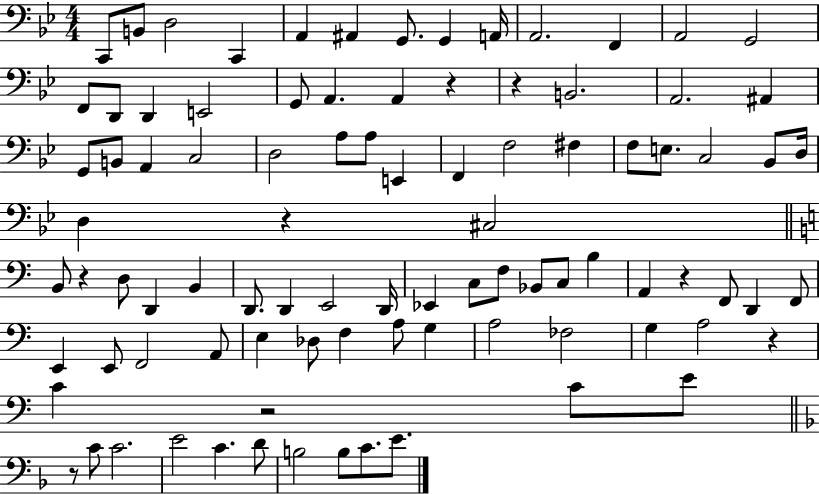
C2/e B2/e D3/h C2/q A2/q A#2/q G2/e. G2/q A2/s A2/h. F2/q A2/h G2/h F2/e D2/e D2/q E2/h G2/e A2/q. A2/q R/q R/q B2/h. A2/h. A#2/q G2/e B2/e A2/q C3/h D3/h A3/e A3/e E2/q F2/q F3/h F#3/q F3/e E3/e. C3/h Bb2/e D3/s D3/q R/q C#3/h B2/e R/q D3/e D2/q B2/q D2/e. D2/q E2/h D2/s Eb2/q C3/e F3/e Bb2/e C3/e B3/q A2/q R/q F2/e D2/q F2/e E2/q E2/e F2/h A2/e E3/q Db3/e F3/q A3/e G3/q A3/h Fb3/h G3/q A3/h R/q C4/q R/h C4/e E4/e R/e C4/e C4/h. E4/h C4/q. D4/e B3/h B3/e C4/e. E4/e.